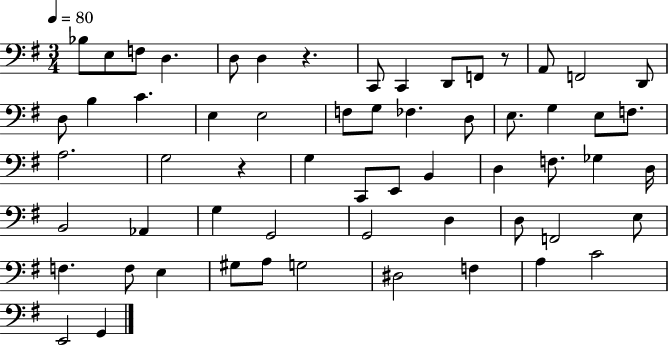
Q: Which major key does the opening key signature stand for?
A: G major